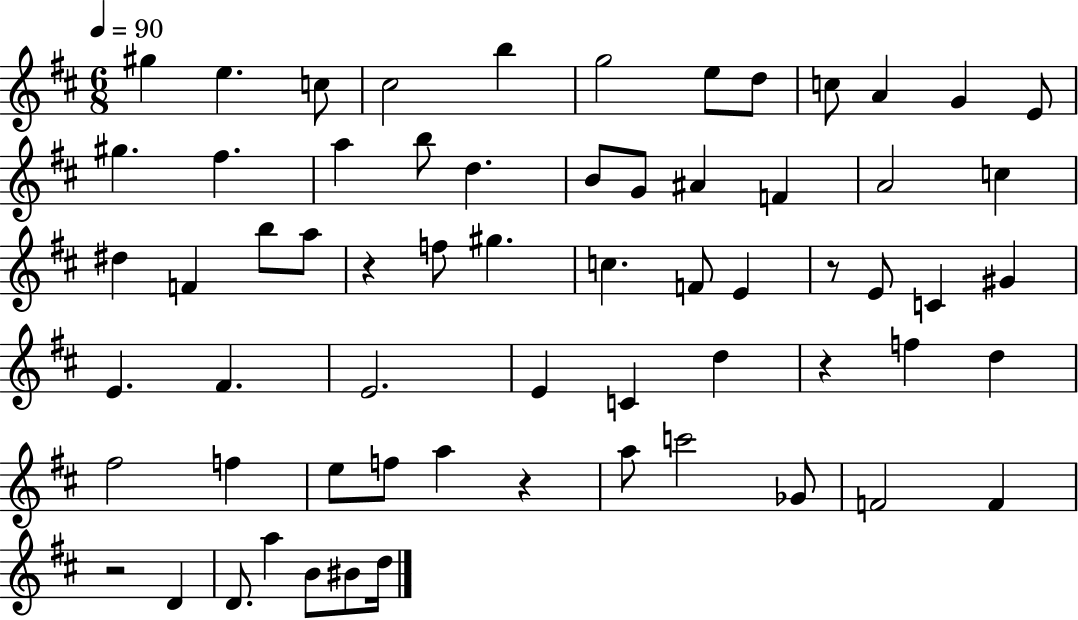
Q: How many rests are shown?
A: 5